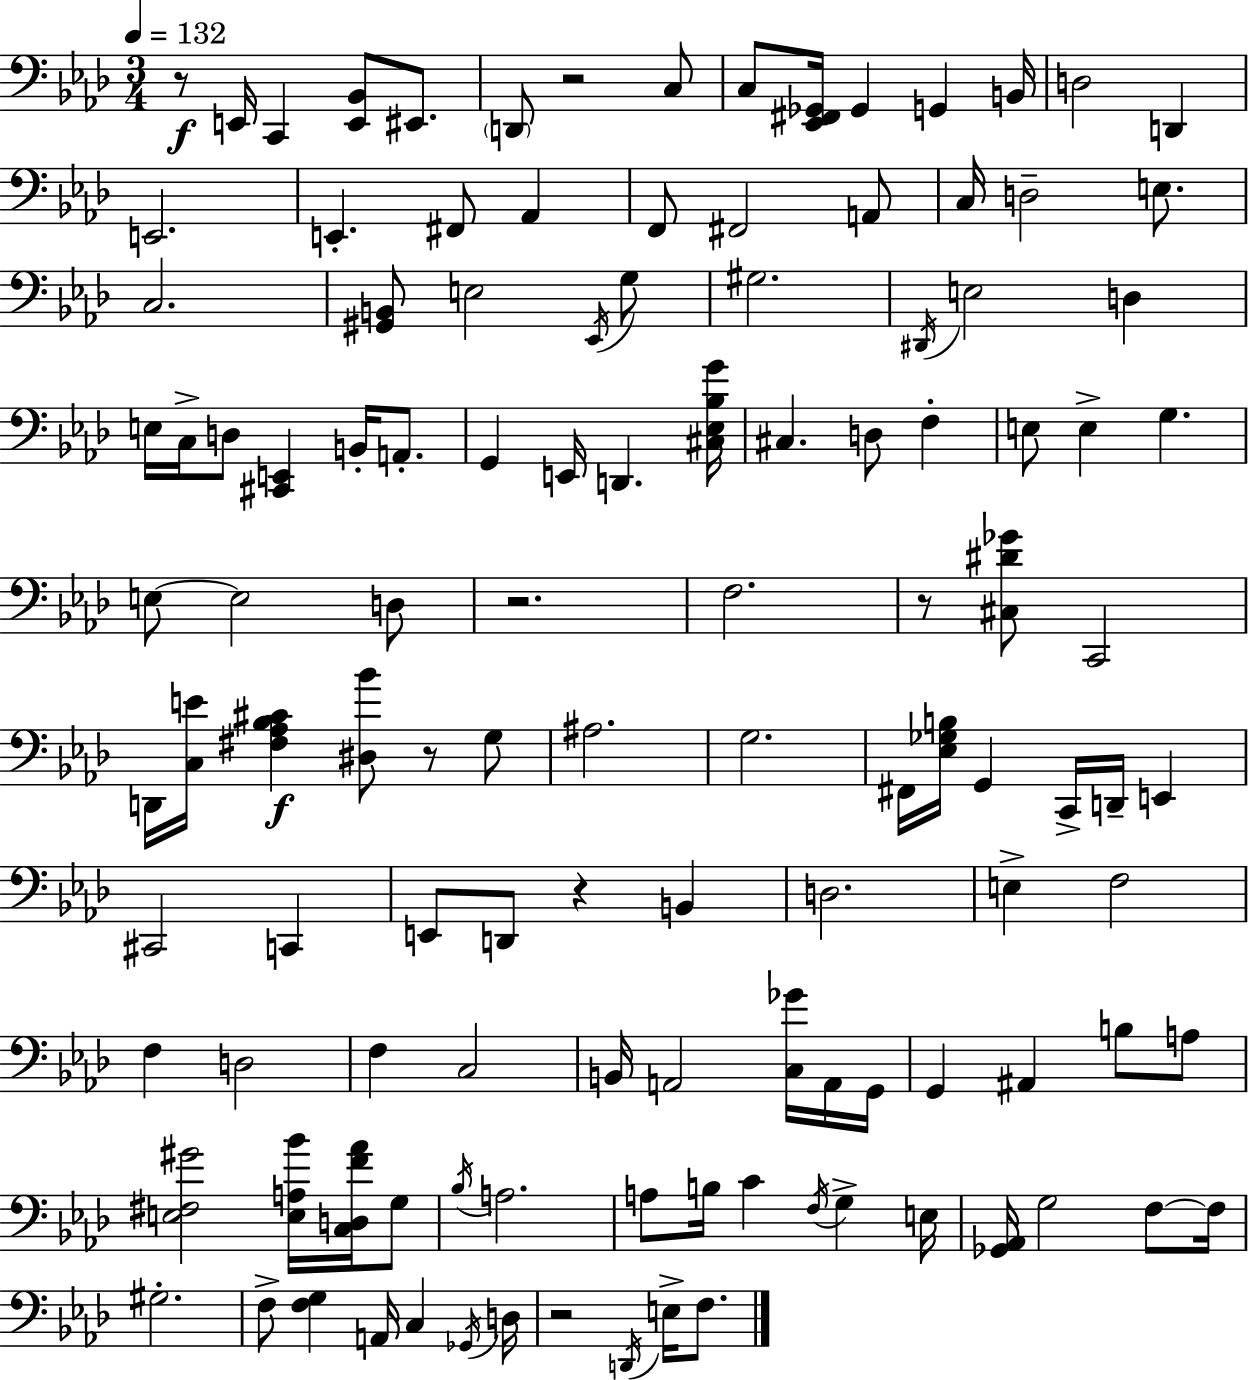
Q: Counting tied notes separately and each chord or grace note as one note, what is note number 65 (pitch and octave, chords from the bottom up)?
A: C2